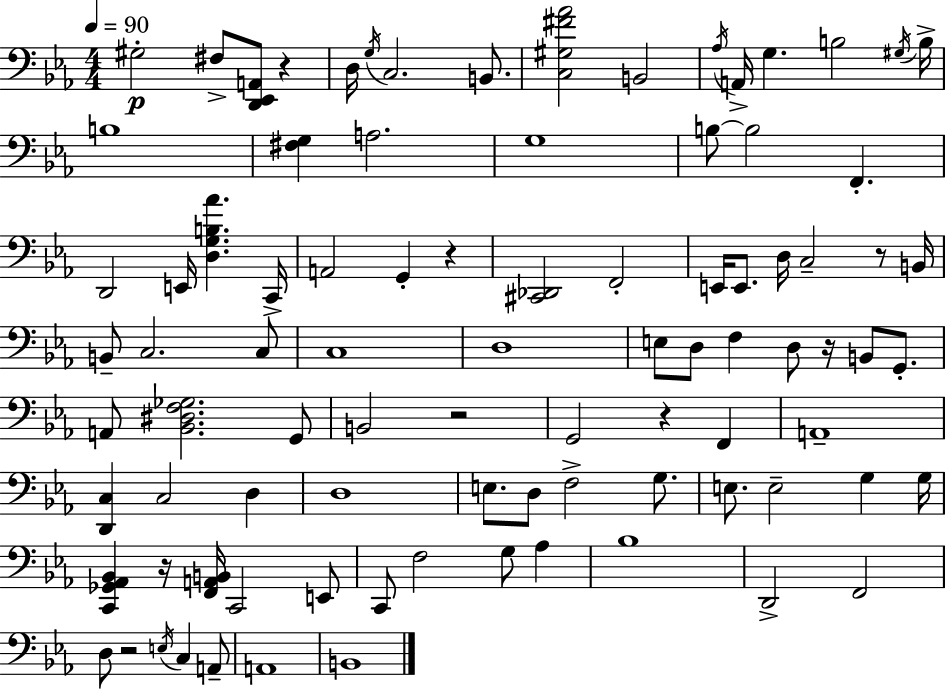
G#3/h F#3/e [D2,Eb2,A2]/e R/q D3/s {G3/s} C3/h. B2/e. [C3,G#3,F#4,Ab4]/h B2/h {Ab3/s} A2/s G3/q. B3/h {G#3/s} B3/s B3/w [F#3,G3]/q A3/h. G3/w B3/e B3/h F2/q. D2/h E2/s [D3,G3,B3,Ab4]/q. C2/s A2/h G2/q R/q [C#2,Db2]/h F2/h E2/s E2/e. D3/s C3/h R/e B2/s B2/e C3/h. C3/e C3/w D3/w E3/e D3/e F3/q D3/e R/s B2/e G2/e. A2/e [Bb2,D#3,F3,Gb3]/h. G2/e B2/h R/h G2/h R/q F2/q A2/w [D2,C3]/q C3/h D3/q D3/w E3/e. D3/e F3/h G3/e. E3/e. E3/h G3/q G3/s [C2,Gb2,Ab2,Bb2]/q R/s [F2,A2,B2]/s C2/h E2/e C2/e F3/h G3/e Ab3/q Bb3/w D2/h F2/h D3/e R/h {E3/s} C3/q A2/e A2/w B2/w